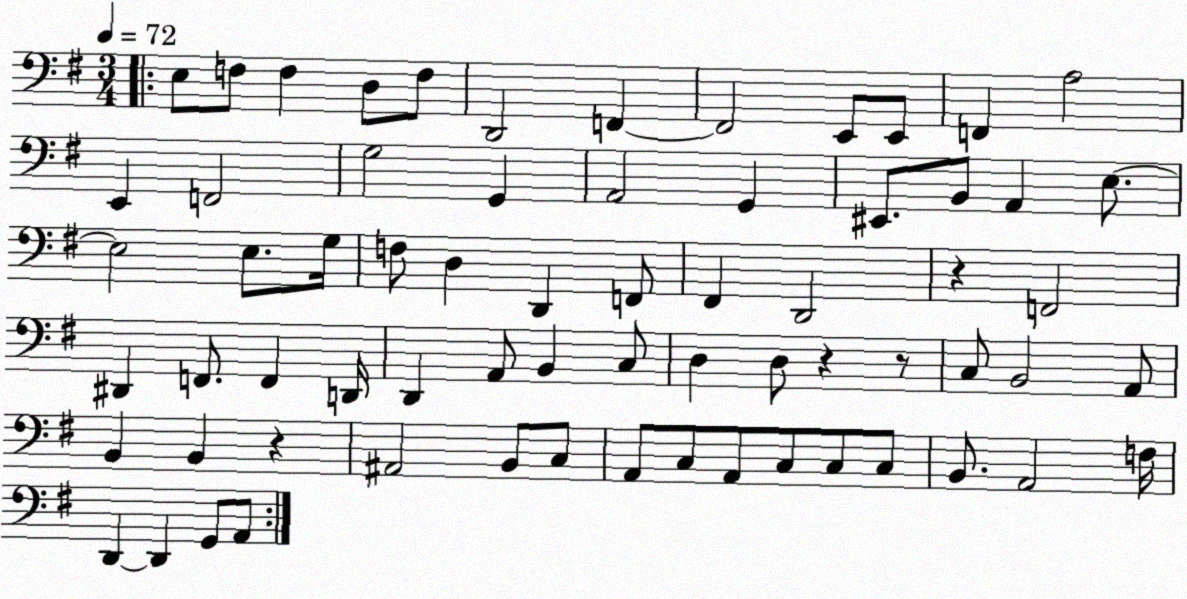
X:1
T:
M:3/4
L:1/8
Q:1/4=72
K:G clef=bass
|: E, =F, =F,2 D, =F, | D,,4 =F,,2- | =F,,4 E,, E,, | =F,,2 A,4 |
E,,2 =F,,4 | G,4 G,,2 | A,,4 G,,2 | ^E,,3/2 B,, A,,2 =E,3/2- |
E,4 E,3/2 G,/2 | =F, D,2 D,,2 =F,, | F,,2 D,,4 | z2 =F,,4 |
^D,,2 =F,,3/2 =F,,2 =D,,/2 | D,,2 A,, B,,2 C, | D,2 D, z2 z | C, B,,4 A,, |
B,,2 B,,2 z2 | ^A,,4 B,, C, | A,, C, A,, C, C, C, | B,,3/2 A,,4 =F,/2 |
D,,2- D,,2 G,, A,, :|